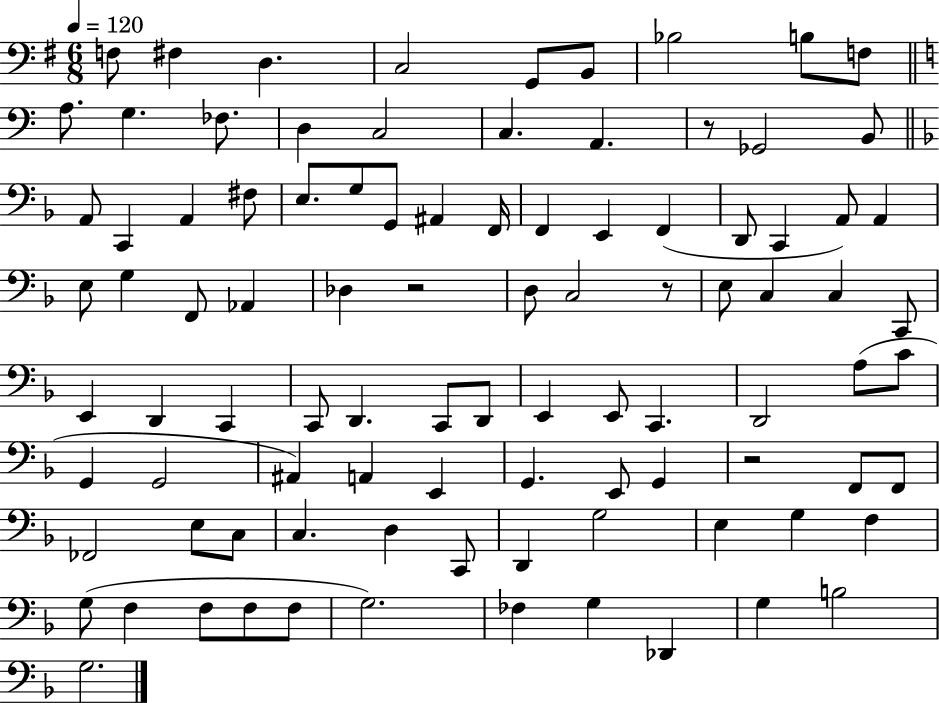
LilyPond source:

{
  \clef bass
  \numericTimeSignature
  \time 6/8
  \key g \major
  \tempo 4 = 120
  f8 fis4 d4. | c2 g,8 b,8 | bes2 b8 f8 | \bar "||" \break \key c \major a8. g4. fes8. | d4 c2 | c4. a,4. | r8 ges,2 b,8 | \break \bar "||" \break \key f \major a,8 c,4 a,4 fis8 | e8. g8 g,8 ais,4 f,16 | f,4 e,4 f,4( | d,8 c,4 a,8) a,4 | \break e8 g4 f,8 aes,4 | des4 r2 | d8 c2 r8 | e8 c4 c4 c,8 | \break e,4 d,4 c,4 | c,8 d,4. c,8 d,8 | e,4 e,8 c,4. | d,2 a8( c'8 | \break g,4 g,2 | ais,4) a,4 e,4 | g,4. e,8 g,4 | r2 f,8 f,8 | \break fes,2 e8 c8 | c4. d4 c,8 | d,4 g2 | e4 g4 f4 | \break g8( f4 f8 f8 f8 | g2.) | fes4 g4 des,4 | g4 b2 | \break g2. | \bar "|."
}